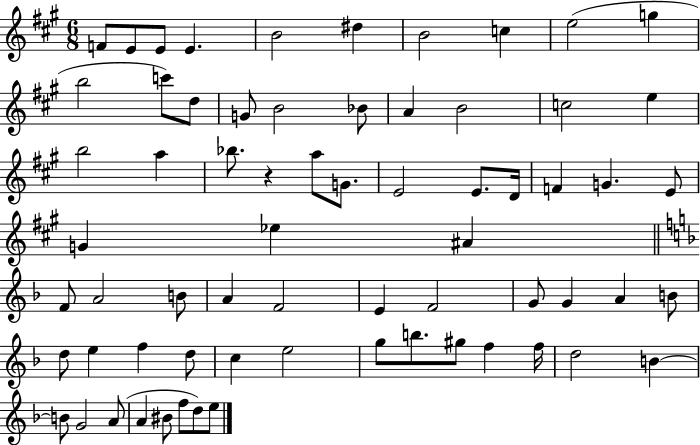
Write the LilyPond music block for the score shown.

{
  \clef treble
  \numericTimeSignature
  \time 6/8
  \key a \major
  f'8 e'8 e'8 e'4. | b'2 dis''4 | b'2 c''4 | e''2( g''4 | \break b''2 c'''8) d''8 | g'8 b'2 bes'8 | a'4 b'2 | c''2 e''4 | \break b''2 a''4 | bes''8. r4 a''8 g'8. | e'2 e'8. d'16 | f'4 g'4. e'8 | \break g'4 ees''4 ais'4 | \bar "||" \break \key f \major f'8 a'2 b'8 | a'4 f'2 | e'4 f'2 | g'8 g'4 a'4 b'8 | \break d''8 e''4 f''4 d''8 | c''4 e''2 | g''8 b''8. gis''8 f''4 f''16 | d''2 b'4~ | \break b'8 g'2 a'8( | a'4 bis'8 f''8 d''8) e''8 | \bar "|."
}